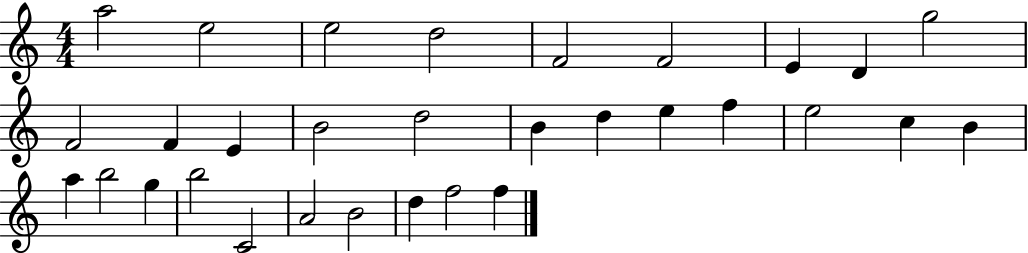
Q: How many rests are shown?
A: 0